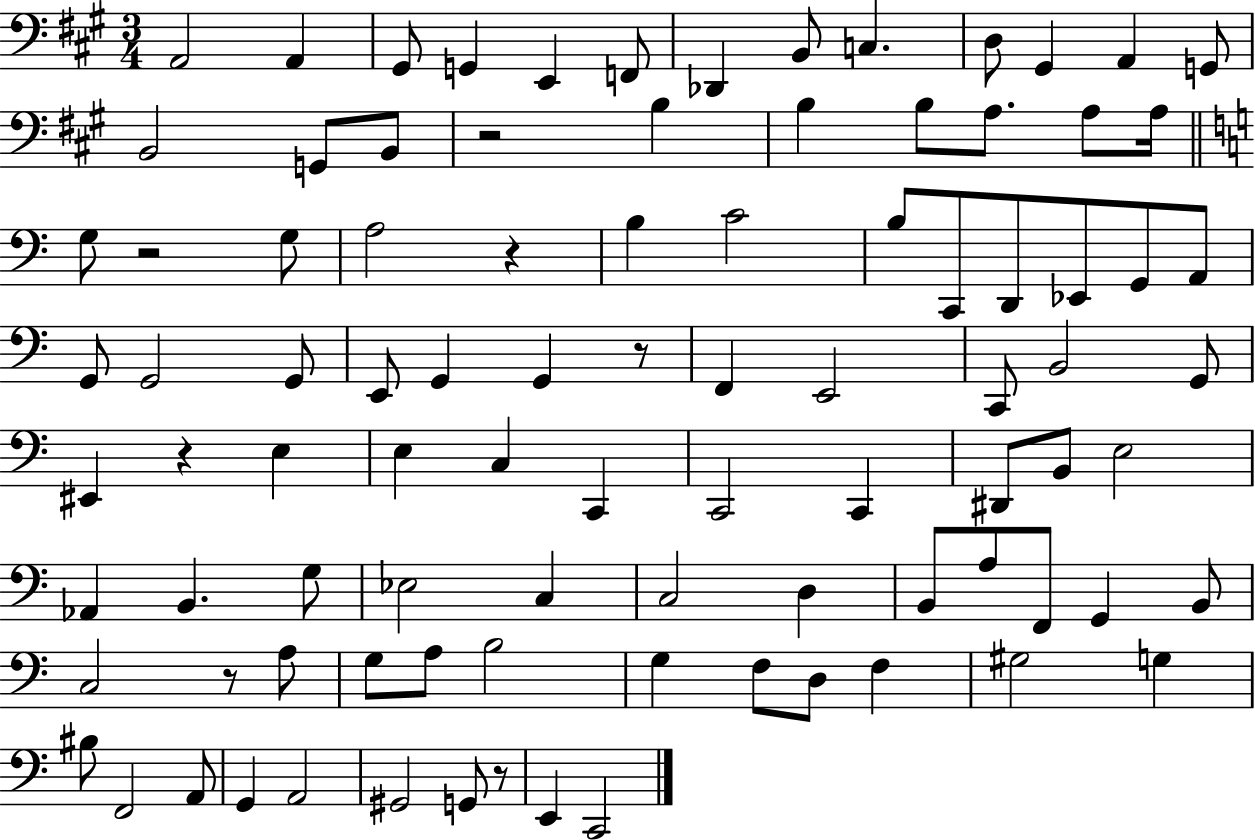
A2/h A2/q G#2/e G2/q E2/q F2/e Db2/q B2/e C3/q. D3/e G#2/q A2/q G2/e B2/h G2/e B2/e R/h B3/q B3/q B3/e A3/e. A3/e A3/s G3/e R/h G3/e A3/h R/q B3/q C4/h B3/e C2/e D2/e Eb2/e G2/e A2/e G2/e G2/h G2/e E2/e G2/q G2/q R/e F2/q E2/h C2/e B2/h G2/e E#2/q R/q E3/q E3/q C3/q C2/q C2/h C2/q D#2/e B2/e E3/h Ab2/q B2/q. G3/e Eb3/h C3/q C3/h D3/q B2/e A3/e F2/e G2/q B2/e C3/h R/e A3/e G3/e A3/e B3/h G3/q F3/e D3/e F3/q G#3/h G3/q B#3/e F2/h A2/e G2/q A2/h G#2/h G2/e R/e E2/q C2/h